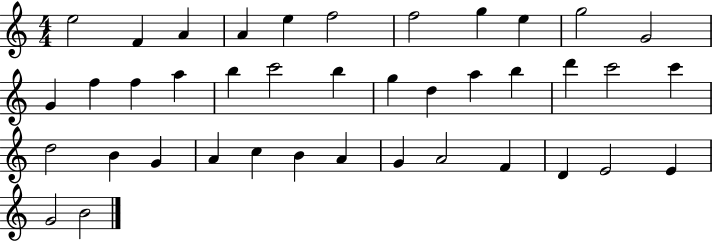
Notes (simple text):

E5/h F4/q A4/q A4/q E5/q F5/h F5/h G5/q E5/q G5/h G4/h G4/q F5/q F5/q A5/q B5/q C6/h B5/q G5/q D5/q A5/q B5/q D6/q C6/h C6/q D5/h B4/q G4/q A4/q C5/q B4/q A4/q G4/q A4/h F4/q D4/q E4/h E4/q G4/h B4/h